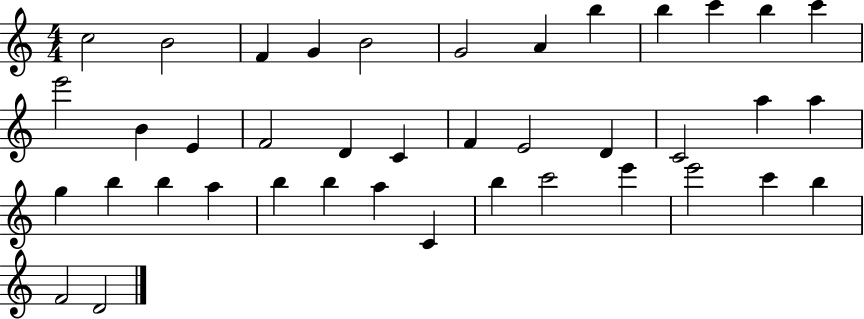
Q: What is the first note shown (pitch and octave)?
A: C5